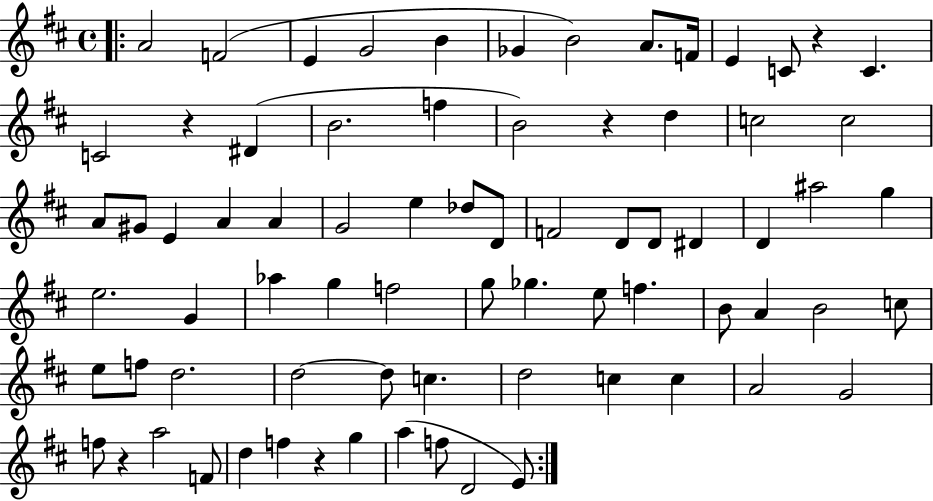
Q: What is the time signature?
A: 4/4